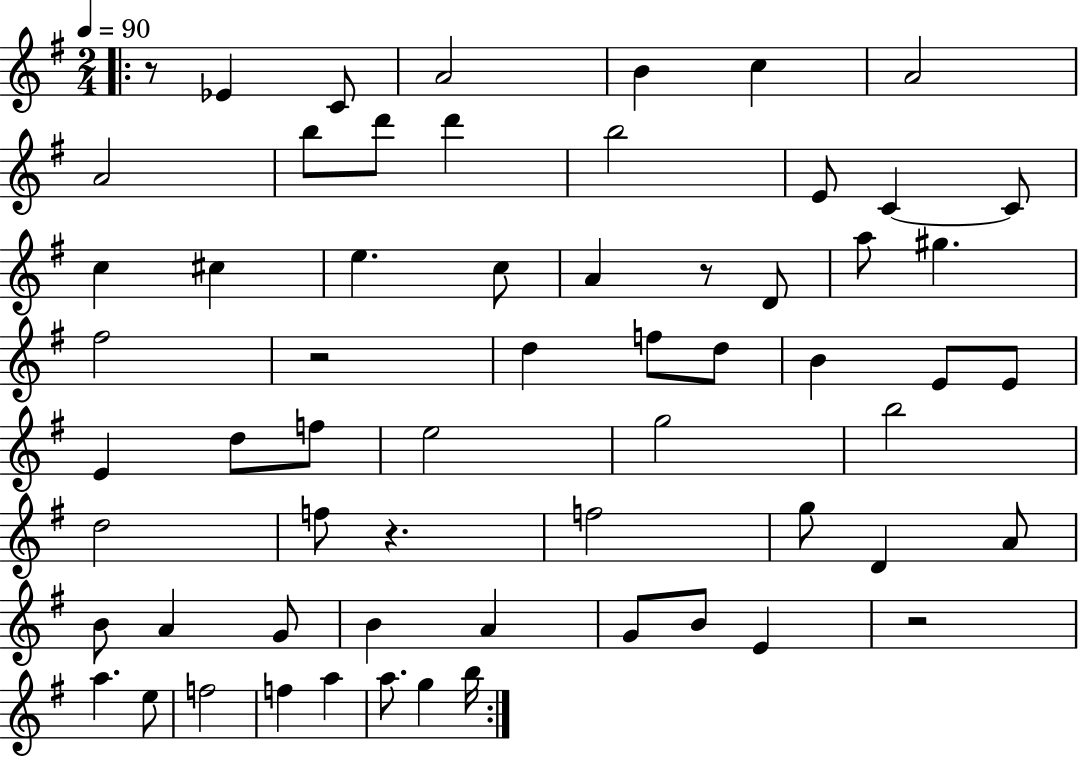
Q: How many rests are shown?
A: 5